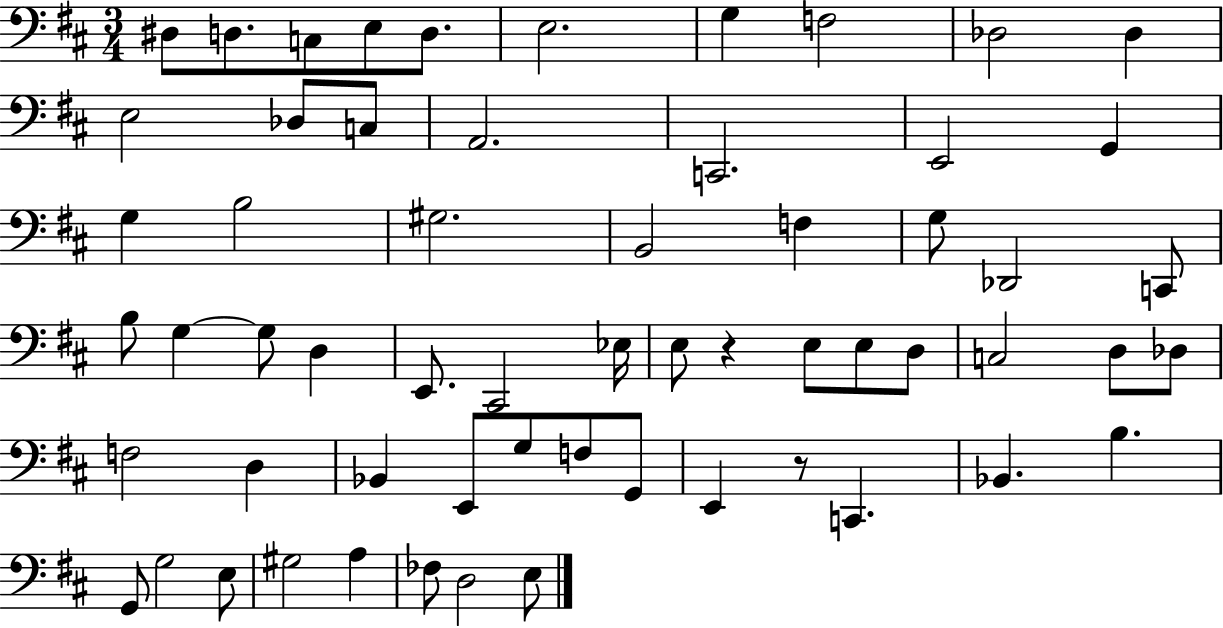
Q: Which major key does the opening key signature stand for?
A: D major